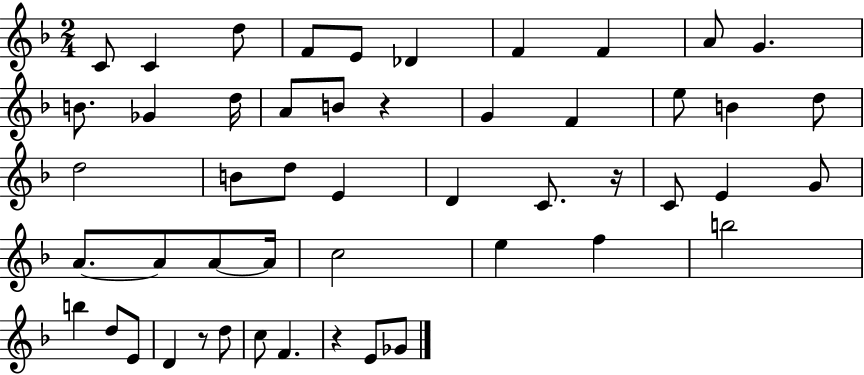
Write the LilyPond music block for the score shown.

{
  \clef treble
  \numericTimeSignature
  \time 2/4
  \key f \major
  c'8 c'4 d''8 | f'8 e'8 des'4 | f'4 f'4 | a'8 g'4. | \break b'8. ges'4 d''16 | a'8 b'8 r4 | g'4 f'4 | e''8 b'4 d''8 | \break d''2 | b'8 d''8 e'4 | d'4 c'8. r16 | c'8 e'4 g'8 | \break a'8.~ a'8 a'8~ a'16 | c''2 | e''4 f''4 | b''2 | \break b''4 d''8 e'8 | d'4 r8 d''8 | c''8 f'4. | r4 e'8 ges'8 | \break \bar "|."
}